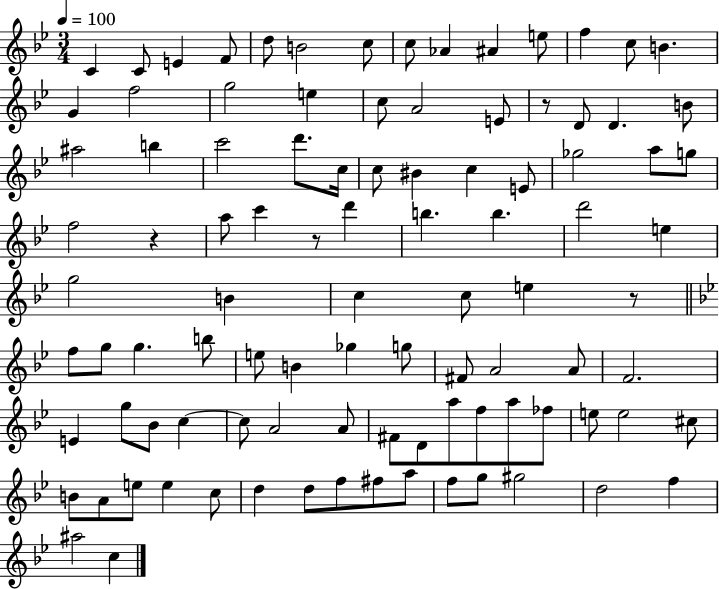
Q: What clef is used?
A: treble